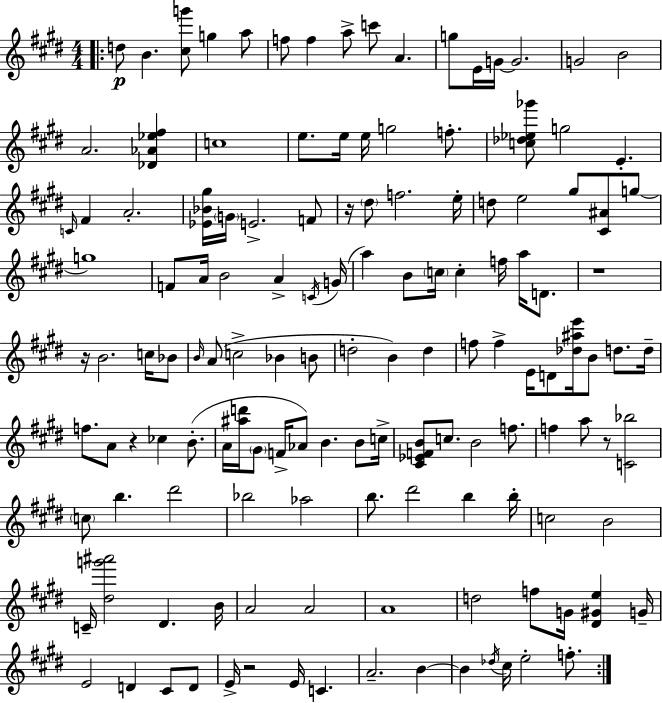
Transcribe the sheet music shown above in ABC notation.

X:1
T:
M:4/4
L:1/8
K:E
|: !p!=d B3 [c=g'] =g2 a | =f =f2 !accent!a =c' A3 | =g E/2 =G/2- =G6 | =G4 B4 |
A6 [_D_A_ef]2 | =c8 | e3/2 e/2 e/2 =g4 .=f3/2 | [=c_d_e_g'] =g4 .=E3 |
{=C/2} F2 .A6 | [_E_Bg]/2 =G/2 !accent!=E6 =F | z/2 d =f6 .e/2 | =d e4 g [C^A] =g- |
=g8 | =F A/2 B4 !accent!A2 {/=C/2} (=G/2 | a2) B =c/2 .=c2 =f/2 a/2 =D3/2 | z8 |
z/2 B6 =c/2 _B | {B/2} (A !accent!=c4 _B2 =B | .=d4 B2) =d2 | =f !accent!=f2 E/2 =D [_d^ae']/2 B =d3/2 !tenuto!=d/2 |
=f3/2 A z2 _c2 (.B3/2 | A/2 [^a=d']/2 G !accent!=F/2 _A) B3 B !accent!=c/2 | [C_E=FB] =c3/2 B4 =f3/2 | =f2 a z [=C_b]4 |
=c b3 d'4 | _b4 _a4 | b3/2 d'4 b2 .b/2 | =c4 B4 |
!tenuto!=C/2 [d=g'^a']4 D3 B/2 | A4 A4 | A8 | =d4 =f =G/2 [^D^Ge]2 !tenuto!=G/2 |
E4 =D2 C =D | !accent!E/2 z4 E/2 =C3 | !tenuto!A6 B2- | B2 {/_d/2} c/2 .e4 .=f3/2 :|